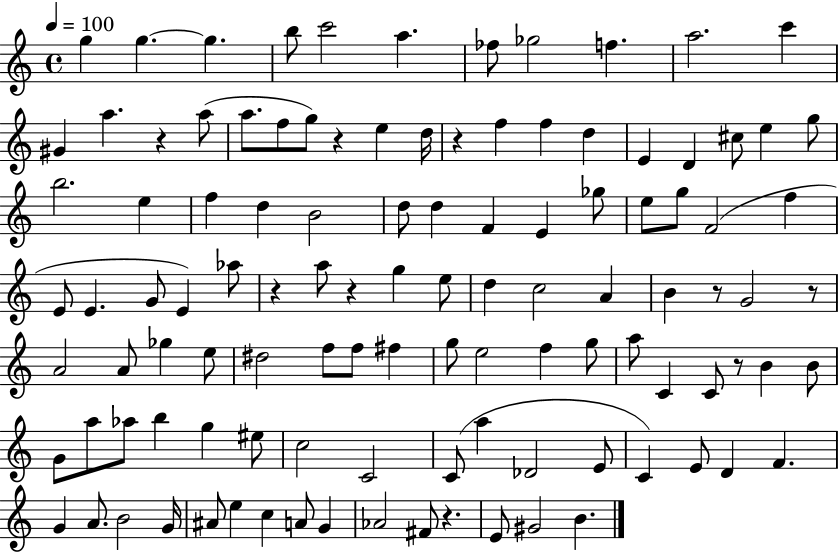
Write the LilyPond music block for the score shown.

{
  \clef treble
  \time 4/4
  \defaultTimeSignature
  \key c \major
  \tempo 4 = 100
  g''4 g''4.~ g''4. | b''8 c'''2 a''4. | fes''8 ges''2 f''4. | a''2. c'''4 | \break gis'4 a''4. r4 a''8( | a''8. f''8 g''8) r4 e''4 d''16 | r4 f''4 f''4 d''4 | e'4 d'4 cis''8 e''4 g''8 | \break b''2. e''4 | f''4 d''4 b'2 | d''8 d''4 f'4 e'4 ges''8 | e''8 g''8 f'2( f''4 | \break e'8 e'4. g'8 e'4) aes''8 | r4 a''8 r4 g''4 e''8 | d''4 c''2 a'4 | b'4 r8 g'2 r8 | \break a'2 a'8 ges''4 e''8 | dis''2 f''8 f''8 fis''4 | g''8 e''2 f''4 g''8 | a''8 c'4 c'8 r8 b'4 b'8 | \break g'8 a''8 aes''8 b''4 g''4 eis''8 | c''2 c'2 | c'8( a''4 des'2 e'8 | c'4) e'8 d'4 f'4. | \break g'4 a'8. b'2 g'16 | ais'8 e''4 c''4 a'8 g'4 | aes'2 fis'8 r4. | e'8 gis'2 b'4. | \break \bar "|."
}